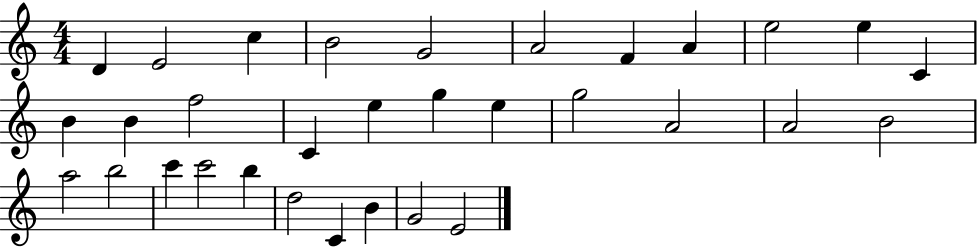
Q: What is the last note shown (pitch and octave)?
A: E4